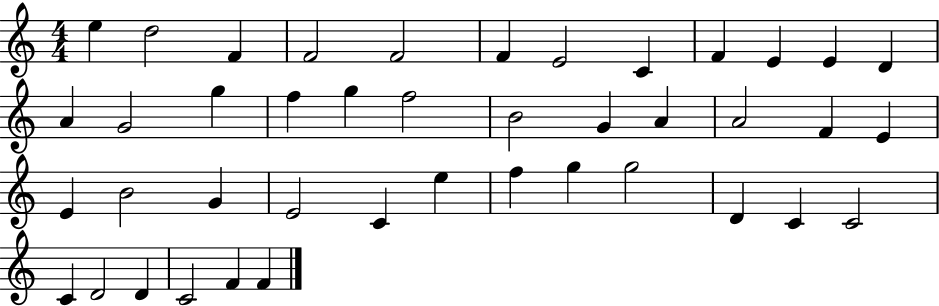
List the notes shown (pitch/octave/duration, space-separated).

E5/q D5/h F4/q F4/h F4/h F4/q E4/h C4/q F4/q E4/q E4/q D4/q A4/q G4/h G5/q F5/q G5/q F5/h B4/h G4/q A4/q A4/h F4/q E4/q E4/q B4/h G4/q E4/h C4/q E5/q F5/q G5/q G5/h D4/q C4/q C4/h C4/q D4/h D4/q C4/h F4/q F4/q